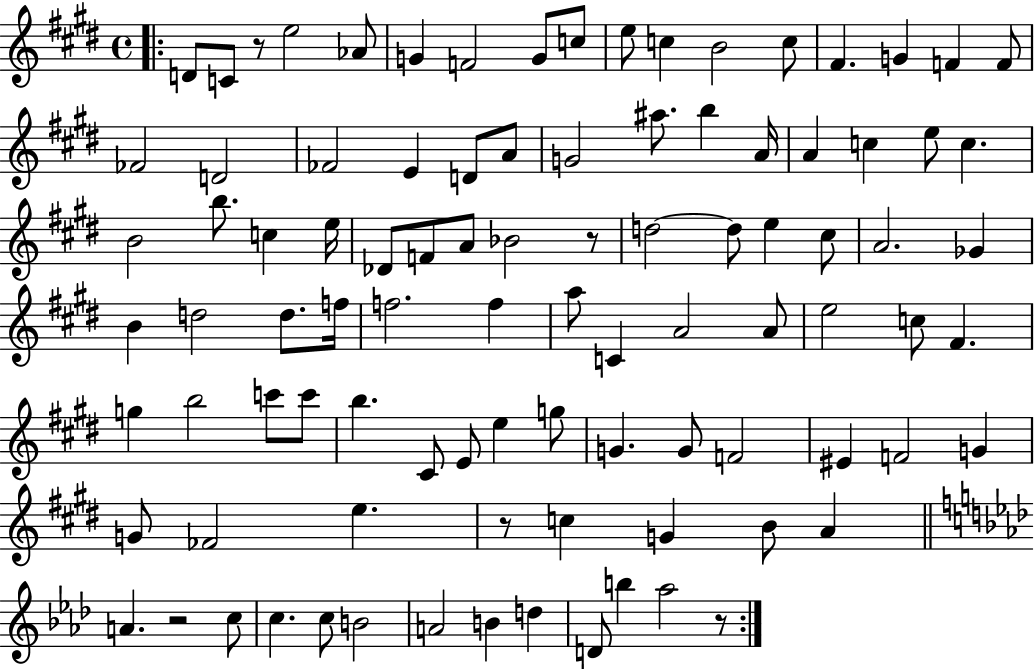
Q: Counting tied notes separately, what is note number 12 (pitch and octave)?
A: C5